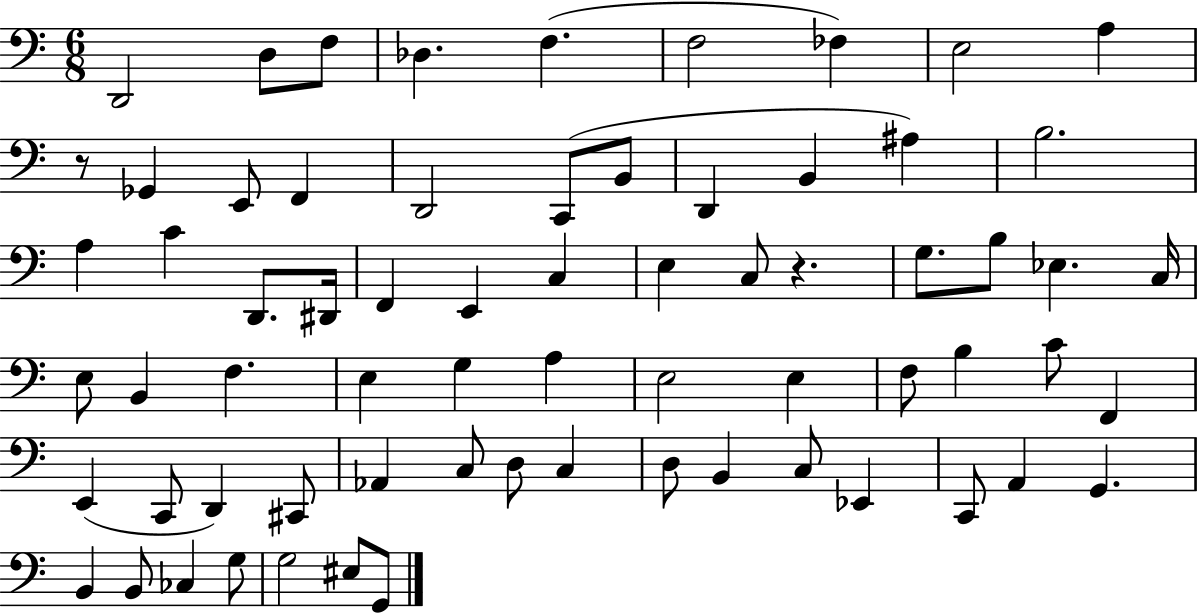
D2/h D3/e F3/e Db3/q. F3/q. F3/h Fb3/q E3/h A3/q R/e Gb2/q E2/e F2/q D2/h C2/e B2/e D2/q B2/q A#3/q B3/h. A3/q C4/q D2/e. D#2/s F2/q E2/q C3/q E3/q C3/e R/q. G3/e. B3/e Eb3/q. C3/s E3/e B2/q F3/q. E3/q G3/q A3/q E3/h E3/q F3/e B3/q C4/e F2/q E2/q C2/e D2/q C#2/e Ab2/q C3/e D3/e C3/q D3/e B2/q C3/e Eb2/q C2/e A2/q G2/q. B2/q B2/e Cb3/q G3/e G3/h E#3/e G2/e